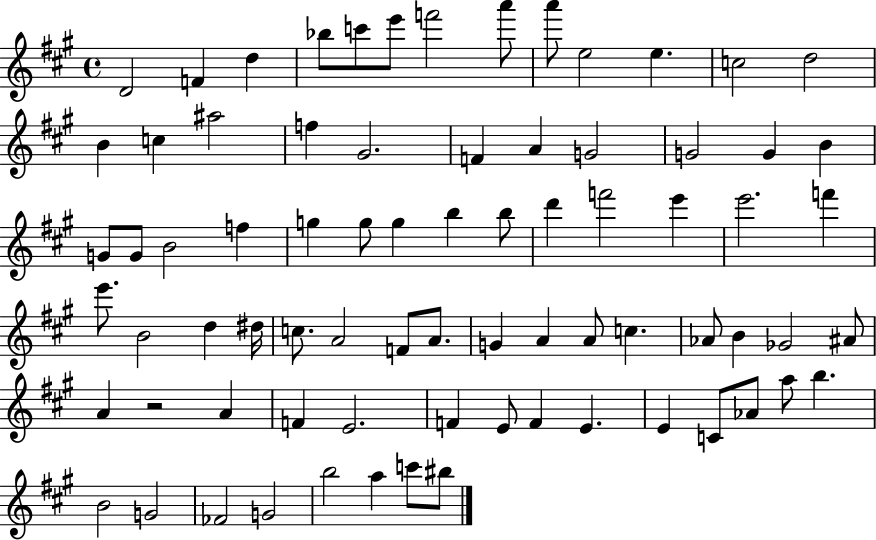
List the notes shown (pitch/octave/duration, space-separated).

D4/h F4/q D5/q Bb5/e C6/e E6/e F6/h A6/e A6/e E5/h E5/q. C5/h D5/h B4/q C5/q A#5/h F5/q G#4/h. F4/q A4/q G4/h G4/h G4/q B4/q G4/e G4/e B4/h F5/q G5/q G5/e G5/q B5/q B5/e D6/q F6/h E6/q E6/h. F6/q E6/e. B4/h D5/q D#5/s C5/e. A4/h F4/e A4/e. G4/q A4/q A4/e C5/q. Ab4/e B4/q Gb4/h A#4/e A4/q R/h A4/q F4/q E4/h. F4/q E4/e F4/q E4/q. E4/q C4/e Ab4/e A5/e B5/q. B4/h G4/h Fb4/h G4/h B5/h A5/q C6/e B#5/e